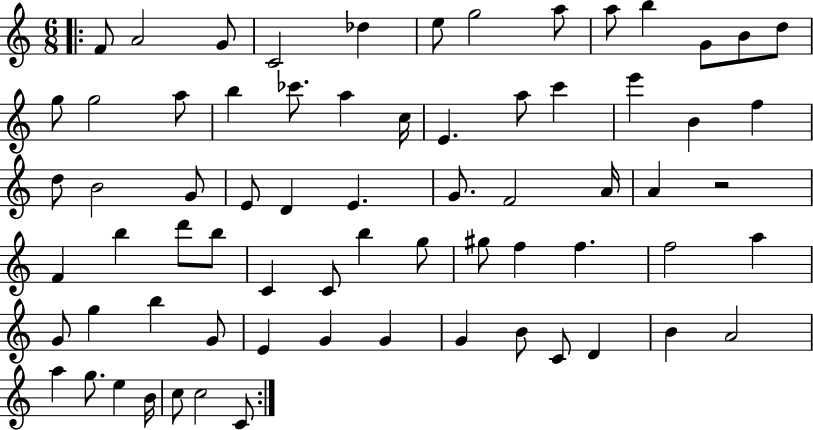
F4/e A4/h G4/e C4/h Db5/q E5/e G5/h A5/e A5/e B5/q G4/e B4/e D5/e G5/e G5/h A5/e B5/q Cb6/e. A5/q C5/s E4/q. A5/e C6/q E6/q B4/q F5/q D5/e B4/h G4/e E4/e D4/q E4/q. G4/e. F4/h A4/s A4/q R/h F4/q B5/q D6/e B5/e C4/q C4/e B5/q G5/e G#5/e F5/q F5/q. F5/h A5/q G4/e G5/q B5/q G4/e E4/q G4/q G4/q G4/q B4/e C4/e D4/q B4/q A4/h A5/q G5/e. E5/q B4/s C5/e C5/h C4/e